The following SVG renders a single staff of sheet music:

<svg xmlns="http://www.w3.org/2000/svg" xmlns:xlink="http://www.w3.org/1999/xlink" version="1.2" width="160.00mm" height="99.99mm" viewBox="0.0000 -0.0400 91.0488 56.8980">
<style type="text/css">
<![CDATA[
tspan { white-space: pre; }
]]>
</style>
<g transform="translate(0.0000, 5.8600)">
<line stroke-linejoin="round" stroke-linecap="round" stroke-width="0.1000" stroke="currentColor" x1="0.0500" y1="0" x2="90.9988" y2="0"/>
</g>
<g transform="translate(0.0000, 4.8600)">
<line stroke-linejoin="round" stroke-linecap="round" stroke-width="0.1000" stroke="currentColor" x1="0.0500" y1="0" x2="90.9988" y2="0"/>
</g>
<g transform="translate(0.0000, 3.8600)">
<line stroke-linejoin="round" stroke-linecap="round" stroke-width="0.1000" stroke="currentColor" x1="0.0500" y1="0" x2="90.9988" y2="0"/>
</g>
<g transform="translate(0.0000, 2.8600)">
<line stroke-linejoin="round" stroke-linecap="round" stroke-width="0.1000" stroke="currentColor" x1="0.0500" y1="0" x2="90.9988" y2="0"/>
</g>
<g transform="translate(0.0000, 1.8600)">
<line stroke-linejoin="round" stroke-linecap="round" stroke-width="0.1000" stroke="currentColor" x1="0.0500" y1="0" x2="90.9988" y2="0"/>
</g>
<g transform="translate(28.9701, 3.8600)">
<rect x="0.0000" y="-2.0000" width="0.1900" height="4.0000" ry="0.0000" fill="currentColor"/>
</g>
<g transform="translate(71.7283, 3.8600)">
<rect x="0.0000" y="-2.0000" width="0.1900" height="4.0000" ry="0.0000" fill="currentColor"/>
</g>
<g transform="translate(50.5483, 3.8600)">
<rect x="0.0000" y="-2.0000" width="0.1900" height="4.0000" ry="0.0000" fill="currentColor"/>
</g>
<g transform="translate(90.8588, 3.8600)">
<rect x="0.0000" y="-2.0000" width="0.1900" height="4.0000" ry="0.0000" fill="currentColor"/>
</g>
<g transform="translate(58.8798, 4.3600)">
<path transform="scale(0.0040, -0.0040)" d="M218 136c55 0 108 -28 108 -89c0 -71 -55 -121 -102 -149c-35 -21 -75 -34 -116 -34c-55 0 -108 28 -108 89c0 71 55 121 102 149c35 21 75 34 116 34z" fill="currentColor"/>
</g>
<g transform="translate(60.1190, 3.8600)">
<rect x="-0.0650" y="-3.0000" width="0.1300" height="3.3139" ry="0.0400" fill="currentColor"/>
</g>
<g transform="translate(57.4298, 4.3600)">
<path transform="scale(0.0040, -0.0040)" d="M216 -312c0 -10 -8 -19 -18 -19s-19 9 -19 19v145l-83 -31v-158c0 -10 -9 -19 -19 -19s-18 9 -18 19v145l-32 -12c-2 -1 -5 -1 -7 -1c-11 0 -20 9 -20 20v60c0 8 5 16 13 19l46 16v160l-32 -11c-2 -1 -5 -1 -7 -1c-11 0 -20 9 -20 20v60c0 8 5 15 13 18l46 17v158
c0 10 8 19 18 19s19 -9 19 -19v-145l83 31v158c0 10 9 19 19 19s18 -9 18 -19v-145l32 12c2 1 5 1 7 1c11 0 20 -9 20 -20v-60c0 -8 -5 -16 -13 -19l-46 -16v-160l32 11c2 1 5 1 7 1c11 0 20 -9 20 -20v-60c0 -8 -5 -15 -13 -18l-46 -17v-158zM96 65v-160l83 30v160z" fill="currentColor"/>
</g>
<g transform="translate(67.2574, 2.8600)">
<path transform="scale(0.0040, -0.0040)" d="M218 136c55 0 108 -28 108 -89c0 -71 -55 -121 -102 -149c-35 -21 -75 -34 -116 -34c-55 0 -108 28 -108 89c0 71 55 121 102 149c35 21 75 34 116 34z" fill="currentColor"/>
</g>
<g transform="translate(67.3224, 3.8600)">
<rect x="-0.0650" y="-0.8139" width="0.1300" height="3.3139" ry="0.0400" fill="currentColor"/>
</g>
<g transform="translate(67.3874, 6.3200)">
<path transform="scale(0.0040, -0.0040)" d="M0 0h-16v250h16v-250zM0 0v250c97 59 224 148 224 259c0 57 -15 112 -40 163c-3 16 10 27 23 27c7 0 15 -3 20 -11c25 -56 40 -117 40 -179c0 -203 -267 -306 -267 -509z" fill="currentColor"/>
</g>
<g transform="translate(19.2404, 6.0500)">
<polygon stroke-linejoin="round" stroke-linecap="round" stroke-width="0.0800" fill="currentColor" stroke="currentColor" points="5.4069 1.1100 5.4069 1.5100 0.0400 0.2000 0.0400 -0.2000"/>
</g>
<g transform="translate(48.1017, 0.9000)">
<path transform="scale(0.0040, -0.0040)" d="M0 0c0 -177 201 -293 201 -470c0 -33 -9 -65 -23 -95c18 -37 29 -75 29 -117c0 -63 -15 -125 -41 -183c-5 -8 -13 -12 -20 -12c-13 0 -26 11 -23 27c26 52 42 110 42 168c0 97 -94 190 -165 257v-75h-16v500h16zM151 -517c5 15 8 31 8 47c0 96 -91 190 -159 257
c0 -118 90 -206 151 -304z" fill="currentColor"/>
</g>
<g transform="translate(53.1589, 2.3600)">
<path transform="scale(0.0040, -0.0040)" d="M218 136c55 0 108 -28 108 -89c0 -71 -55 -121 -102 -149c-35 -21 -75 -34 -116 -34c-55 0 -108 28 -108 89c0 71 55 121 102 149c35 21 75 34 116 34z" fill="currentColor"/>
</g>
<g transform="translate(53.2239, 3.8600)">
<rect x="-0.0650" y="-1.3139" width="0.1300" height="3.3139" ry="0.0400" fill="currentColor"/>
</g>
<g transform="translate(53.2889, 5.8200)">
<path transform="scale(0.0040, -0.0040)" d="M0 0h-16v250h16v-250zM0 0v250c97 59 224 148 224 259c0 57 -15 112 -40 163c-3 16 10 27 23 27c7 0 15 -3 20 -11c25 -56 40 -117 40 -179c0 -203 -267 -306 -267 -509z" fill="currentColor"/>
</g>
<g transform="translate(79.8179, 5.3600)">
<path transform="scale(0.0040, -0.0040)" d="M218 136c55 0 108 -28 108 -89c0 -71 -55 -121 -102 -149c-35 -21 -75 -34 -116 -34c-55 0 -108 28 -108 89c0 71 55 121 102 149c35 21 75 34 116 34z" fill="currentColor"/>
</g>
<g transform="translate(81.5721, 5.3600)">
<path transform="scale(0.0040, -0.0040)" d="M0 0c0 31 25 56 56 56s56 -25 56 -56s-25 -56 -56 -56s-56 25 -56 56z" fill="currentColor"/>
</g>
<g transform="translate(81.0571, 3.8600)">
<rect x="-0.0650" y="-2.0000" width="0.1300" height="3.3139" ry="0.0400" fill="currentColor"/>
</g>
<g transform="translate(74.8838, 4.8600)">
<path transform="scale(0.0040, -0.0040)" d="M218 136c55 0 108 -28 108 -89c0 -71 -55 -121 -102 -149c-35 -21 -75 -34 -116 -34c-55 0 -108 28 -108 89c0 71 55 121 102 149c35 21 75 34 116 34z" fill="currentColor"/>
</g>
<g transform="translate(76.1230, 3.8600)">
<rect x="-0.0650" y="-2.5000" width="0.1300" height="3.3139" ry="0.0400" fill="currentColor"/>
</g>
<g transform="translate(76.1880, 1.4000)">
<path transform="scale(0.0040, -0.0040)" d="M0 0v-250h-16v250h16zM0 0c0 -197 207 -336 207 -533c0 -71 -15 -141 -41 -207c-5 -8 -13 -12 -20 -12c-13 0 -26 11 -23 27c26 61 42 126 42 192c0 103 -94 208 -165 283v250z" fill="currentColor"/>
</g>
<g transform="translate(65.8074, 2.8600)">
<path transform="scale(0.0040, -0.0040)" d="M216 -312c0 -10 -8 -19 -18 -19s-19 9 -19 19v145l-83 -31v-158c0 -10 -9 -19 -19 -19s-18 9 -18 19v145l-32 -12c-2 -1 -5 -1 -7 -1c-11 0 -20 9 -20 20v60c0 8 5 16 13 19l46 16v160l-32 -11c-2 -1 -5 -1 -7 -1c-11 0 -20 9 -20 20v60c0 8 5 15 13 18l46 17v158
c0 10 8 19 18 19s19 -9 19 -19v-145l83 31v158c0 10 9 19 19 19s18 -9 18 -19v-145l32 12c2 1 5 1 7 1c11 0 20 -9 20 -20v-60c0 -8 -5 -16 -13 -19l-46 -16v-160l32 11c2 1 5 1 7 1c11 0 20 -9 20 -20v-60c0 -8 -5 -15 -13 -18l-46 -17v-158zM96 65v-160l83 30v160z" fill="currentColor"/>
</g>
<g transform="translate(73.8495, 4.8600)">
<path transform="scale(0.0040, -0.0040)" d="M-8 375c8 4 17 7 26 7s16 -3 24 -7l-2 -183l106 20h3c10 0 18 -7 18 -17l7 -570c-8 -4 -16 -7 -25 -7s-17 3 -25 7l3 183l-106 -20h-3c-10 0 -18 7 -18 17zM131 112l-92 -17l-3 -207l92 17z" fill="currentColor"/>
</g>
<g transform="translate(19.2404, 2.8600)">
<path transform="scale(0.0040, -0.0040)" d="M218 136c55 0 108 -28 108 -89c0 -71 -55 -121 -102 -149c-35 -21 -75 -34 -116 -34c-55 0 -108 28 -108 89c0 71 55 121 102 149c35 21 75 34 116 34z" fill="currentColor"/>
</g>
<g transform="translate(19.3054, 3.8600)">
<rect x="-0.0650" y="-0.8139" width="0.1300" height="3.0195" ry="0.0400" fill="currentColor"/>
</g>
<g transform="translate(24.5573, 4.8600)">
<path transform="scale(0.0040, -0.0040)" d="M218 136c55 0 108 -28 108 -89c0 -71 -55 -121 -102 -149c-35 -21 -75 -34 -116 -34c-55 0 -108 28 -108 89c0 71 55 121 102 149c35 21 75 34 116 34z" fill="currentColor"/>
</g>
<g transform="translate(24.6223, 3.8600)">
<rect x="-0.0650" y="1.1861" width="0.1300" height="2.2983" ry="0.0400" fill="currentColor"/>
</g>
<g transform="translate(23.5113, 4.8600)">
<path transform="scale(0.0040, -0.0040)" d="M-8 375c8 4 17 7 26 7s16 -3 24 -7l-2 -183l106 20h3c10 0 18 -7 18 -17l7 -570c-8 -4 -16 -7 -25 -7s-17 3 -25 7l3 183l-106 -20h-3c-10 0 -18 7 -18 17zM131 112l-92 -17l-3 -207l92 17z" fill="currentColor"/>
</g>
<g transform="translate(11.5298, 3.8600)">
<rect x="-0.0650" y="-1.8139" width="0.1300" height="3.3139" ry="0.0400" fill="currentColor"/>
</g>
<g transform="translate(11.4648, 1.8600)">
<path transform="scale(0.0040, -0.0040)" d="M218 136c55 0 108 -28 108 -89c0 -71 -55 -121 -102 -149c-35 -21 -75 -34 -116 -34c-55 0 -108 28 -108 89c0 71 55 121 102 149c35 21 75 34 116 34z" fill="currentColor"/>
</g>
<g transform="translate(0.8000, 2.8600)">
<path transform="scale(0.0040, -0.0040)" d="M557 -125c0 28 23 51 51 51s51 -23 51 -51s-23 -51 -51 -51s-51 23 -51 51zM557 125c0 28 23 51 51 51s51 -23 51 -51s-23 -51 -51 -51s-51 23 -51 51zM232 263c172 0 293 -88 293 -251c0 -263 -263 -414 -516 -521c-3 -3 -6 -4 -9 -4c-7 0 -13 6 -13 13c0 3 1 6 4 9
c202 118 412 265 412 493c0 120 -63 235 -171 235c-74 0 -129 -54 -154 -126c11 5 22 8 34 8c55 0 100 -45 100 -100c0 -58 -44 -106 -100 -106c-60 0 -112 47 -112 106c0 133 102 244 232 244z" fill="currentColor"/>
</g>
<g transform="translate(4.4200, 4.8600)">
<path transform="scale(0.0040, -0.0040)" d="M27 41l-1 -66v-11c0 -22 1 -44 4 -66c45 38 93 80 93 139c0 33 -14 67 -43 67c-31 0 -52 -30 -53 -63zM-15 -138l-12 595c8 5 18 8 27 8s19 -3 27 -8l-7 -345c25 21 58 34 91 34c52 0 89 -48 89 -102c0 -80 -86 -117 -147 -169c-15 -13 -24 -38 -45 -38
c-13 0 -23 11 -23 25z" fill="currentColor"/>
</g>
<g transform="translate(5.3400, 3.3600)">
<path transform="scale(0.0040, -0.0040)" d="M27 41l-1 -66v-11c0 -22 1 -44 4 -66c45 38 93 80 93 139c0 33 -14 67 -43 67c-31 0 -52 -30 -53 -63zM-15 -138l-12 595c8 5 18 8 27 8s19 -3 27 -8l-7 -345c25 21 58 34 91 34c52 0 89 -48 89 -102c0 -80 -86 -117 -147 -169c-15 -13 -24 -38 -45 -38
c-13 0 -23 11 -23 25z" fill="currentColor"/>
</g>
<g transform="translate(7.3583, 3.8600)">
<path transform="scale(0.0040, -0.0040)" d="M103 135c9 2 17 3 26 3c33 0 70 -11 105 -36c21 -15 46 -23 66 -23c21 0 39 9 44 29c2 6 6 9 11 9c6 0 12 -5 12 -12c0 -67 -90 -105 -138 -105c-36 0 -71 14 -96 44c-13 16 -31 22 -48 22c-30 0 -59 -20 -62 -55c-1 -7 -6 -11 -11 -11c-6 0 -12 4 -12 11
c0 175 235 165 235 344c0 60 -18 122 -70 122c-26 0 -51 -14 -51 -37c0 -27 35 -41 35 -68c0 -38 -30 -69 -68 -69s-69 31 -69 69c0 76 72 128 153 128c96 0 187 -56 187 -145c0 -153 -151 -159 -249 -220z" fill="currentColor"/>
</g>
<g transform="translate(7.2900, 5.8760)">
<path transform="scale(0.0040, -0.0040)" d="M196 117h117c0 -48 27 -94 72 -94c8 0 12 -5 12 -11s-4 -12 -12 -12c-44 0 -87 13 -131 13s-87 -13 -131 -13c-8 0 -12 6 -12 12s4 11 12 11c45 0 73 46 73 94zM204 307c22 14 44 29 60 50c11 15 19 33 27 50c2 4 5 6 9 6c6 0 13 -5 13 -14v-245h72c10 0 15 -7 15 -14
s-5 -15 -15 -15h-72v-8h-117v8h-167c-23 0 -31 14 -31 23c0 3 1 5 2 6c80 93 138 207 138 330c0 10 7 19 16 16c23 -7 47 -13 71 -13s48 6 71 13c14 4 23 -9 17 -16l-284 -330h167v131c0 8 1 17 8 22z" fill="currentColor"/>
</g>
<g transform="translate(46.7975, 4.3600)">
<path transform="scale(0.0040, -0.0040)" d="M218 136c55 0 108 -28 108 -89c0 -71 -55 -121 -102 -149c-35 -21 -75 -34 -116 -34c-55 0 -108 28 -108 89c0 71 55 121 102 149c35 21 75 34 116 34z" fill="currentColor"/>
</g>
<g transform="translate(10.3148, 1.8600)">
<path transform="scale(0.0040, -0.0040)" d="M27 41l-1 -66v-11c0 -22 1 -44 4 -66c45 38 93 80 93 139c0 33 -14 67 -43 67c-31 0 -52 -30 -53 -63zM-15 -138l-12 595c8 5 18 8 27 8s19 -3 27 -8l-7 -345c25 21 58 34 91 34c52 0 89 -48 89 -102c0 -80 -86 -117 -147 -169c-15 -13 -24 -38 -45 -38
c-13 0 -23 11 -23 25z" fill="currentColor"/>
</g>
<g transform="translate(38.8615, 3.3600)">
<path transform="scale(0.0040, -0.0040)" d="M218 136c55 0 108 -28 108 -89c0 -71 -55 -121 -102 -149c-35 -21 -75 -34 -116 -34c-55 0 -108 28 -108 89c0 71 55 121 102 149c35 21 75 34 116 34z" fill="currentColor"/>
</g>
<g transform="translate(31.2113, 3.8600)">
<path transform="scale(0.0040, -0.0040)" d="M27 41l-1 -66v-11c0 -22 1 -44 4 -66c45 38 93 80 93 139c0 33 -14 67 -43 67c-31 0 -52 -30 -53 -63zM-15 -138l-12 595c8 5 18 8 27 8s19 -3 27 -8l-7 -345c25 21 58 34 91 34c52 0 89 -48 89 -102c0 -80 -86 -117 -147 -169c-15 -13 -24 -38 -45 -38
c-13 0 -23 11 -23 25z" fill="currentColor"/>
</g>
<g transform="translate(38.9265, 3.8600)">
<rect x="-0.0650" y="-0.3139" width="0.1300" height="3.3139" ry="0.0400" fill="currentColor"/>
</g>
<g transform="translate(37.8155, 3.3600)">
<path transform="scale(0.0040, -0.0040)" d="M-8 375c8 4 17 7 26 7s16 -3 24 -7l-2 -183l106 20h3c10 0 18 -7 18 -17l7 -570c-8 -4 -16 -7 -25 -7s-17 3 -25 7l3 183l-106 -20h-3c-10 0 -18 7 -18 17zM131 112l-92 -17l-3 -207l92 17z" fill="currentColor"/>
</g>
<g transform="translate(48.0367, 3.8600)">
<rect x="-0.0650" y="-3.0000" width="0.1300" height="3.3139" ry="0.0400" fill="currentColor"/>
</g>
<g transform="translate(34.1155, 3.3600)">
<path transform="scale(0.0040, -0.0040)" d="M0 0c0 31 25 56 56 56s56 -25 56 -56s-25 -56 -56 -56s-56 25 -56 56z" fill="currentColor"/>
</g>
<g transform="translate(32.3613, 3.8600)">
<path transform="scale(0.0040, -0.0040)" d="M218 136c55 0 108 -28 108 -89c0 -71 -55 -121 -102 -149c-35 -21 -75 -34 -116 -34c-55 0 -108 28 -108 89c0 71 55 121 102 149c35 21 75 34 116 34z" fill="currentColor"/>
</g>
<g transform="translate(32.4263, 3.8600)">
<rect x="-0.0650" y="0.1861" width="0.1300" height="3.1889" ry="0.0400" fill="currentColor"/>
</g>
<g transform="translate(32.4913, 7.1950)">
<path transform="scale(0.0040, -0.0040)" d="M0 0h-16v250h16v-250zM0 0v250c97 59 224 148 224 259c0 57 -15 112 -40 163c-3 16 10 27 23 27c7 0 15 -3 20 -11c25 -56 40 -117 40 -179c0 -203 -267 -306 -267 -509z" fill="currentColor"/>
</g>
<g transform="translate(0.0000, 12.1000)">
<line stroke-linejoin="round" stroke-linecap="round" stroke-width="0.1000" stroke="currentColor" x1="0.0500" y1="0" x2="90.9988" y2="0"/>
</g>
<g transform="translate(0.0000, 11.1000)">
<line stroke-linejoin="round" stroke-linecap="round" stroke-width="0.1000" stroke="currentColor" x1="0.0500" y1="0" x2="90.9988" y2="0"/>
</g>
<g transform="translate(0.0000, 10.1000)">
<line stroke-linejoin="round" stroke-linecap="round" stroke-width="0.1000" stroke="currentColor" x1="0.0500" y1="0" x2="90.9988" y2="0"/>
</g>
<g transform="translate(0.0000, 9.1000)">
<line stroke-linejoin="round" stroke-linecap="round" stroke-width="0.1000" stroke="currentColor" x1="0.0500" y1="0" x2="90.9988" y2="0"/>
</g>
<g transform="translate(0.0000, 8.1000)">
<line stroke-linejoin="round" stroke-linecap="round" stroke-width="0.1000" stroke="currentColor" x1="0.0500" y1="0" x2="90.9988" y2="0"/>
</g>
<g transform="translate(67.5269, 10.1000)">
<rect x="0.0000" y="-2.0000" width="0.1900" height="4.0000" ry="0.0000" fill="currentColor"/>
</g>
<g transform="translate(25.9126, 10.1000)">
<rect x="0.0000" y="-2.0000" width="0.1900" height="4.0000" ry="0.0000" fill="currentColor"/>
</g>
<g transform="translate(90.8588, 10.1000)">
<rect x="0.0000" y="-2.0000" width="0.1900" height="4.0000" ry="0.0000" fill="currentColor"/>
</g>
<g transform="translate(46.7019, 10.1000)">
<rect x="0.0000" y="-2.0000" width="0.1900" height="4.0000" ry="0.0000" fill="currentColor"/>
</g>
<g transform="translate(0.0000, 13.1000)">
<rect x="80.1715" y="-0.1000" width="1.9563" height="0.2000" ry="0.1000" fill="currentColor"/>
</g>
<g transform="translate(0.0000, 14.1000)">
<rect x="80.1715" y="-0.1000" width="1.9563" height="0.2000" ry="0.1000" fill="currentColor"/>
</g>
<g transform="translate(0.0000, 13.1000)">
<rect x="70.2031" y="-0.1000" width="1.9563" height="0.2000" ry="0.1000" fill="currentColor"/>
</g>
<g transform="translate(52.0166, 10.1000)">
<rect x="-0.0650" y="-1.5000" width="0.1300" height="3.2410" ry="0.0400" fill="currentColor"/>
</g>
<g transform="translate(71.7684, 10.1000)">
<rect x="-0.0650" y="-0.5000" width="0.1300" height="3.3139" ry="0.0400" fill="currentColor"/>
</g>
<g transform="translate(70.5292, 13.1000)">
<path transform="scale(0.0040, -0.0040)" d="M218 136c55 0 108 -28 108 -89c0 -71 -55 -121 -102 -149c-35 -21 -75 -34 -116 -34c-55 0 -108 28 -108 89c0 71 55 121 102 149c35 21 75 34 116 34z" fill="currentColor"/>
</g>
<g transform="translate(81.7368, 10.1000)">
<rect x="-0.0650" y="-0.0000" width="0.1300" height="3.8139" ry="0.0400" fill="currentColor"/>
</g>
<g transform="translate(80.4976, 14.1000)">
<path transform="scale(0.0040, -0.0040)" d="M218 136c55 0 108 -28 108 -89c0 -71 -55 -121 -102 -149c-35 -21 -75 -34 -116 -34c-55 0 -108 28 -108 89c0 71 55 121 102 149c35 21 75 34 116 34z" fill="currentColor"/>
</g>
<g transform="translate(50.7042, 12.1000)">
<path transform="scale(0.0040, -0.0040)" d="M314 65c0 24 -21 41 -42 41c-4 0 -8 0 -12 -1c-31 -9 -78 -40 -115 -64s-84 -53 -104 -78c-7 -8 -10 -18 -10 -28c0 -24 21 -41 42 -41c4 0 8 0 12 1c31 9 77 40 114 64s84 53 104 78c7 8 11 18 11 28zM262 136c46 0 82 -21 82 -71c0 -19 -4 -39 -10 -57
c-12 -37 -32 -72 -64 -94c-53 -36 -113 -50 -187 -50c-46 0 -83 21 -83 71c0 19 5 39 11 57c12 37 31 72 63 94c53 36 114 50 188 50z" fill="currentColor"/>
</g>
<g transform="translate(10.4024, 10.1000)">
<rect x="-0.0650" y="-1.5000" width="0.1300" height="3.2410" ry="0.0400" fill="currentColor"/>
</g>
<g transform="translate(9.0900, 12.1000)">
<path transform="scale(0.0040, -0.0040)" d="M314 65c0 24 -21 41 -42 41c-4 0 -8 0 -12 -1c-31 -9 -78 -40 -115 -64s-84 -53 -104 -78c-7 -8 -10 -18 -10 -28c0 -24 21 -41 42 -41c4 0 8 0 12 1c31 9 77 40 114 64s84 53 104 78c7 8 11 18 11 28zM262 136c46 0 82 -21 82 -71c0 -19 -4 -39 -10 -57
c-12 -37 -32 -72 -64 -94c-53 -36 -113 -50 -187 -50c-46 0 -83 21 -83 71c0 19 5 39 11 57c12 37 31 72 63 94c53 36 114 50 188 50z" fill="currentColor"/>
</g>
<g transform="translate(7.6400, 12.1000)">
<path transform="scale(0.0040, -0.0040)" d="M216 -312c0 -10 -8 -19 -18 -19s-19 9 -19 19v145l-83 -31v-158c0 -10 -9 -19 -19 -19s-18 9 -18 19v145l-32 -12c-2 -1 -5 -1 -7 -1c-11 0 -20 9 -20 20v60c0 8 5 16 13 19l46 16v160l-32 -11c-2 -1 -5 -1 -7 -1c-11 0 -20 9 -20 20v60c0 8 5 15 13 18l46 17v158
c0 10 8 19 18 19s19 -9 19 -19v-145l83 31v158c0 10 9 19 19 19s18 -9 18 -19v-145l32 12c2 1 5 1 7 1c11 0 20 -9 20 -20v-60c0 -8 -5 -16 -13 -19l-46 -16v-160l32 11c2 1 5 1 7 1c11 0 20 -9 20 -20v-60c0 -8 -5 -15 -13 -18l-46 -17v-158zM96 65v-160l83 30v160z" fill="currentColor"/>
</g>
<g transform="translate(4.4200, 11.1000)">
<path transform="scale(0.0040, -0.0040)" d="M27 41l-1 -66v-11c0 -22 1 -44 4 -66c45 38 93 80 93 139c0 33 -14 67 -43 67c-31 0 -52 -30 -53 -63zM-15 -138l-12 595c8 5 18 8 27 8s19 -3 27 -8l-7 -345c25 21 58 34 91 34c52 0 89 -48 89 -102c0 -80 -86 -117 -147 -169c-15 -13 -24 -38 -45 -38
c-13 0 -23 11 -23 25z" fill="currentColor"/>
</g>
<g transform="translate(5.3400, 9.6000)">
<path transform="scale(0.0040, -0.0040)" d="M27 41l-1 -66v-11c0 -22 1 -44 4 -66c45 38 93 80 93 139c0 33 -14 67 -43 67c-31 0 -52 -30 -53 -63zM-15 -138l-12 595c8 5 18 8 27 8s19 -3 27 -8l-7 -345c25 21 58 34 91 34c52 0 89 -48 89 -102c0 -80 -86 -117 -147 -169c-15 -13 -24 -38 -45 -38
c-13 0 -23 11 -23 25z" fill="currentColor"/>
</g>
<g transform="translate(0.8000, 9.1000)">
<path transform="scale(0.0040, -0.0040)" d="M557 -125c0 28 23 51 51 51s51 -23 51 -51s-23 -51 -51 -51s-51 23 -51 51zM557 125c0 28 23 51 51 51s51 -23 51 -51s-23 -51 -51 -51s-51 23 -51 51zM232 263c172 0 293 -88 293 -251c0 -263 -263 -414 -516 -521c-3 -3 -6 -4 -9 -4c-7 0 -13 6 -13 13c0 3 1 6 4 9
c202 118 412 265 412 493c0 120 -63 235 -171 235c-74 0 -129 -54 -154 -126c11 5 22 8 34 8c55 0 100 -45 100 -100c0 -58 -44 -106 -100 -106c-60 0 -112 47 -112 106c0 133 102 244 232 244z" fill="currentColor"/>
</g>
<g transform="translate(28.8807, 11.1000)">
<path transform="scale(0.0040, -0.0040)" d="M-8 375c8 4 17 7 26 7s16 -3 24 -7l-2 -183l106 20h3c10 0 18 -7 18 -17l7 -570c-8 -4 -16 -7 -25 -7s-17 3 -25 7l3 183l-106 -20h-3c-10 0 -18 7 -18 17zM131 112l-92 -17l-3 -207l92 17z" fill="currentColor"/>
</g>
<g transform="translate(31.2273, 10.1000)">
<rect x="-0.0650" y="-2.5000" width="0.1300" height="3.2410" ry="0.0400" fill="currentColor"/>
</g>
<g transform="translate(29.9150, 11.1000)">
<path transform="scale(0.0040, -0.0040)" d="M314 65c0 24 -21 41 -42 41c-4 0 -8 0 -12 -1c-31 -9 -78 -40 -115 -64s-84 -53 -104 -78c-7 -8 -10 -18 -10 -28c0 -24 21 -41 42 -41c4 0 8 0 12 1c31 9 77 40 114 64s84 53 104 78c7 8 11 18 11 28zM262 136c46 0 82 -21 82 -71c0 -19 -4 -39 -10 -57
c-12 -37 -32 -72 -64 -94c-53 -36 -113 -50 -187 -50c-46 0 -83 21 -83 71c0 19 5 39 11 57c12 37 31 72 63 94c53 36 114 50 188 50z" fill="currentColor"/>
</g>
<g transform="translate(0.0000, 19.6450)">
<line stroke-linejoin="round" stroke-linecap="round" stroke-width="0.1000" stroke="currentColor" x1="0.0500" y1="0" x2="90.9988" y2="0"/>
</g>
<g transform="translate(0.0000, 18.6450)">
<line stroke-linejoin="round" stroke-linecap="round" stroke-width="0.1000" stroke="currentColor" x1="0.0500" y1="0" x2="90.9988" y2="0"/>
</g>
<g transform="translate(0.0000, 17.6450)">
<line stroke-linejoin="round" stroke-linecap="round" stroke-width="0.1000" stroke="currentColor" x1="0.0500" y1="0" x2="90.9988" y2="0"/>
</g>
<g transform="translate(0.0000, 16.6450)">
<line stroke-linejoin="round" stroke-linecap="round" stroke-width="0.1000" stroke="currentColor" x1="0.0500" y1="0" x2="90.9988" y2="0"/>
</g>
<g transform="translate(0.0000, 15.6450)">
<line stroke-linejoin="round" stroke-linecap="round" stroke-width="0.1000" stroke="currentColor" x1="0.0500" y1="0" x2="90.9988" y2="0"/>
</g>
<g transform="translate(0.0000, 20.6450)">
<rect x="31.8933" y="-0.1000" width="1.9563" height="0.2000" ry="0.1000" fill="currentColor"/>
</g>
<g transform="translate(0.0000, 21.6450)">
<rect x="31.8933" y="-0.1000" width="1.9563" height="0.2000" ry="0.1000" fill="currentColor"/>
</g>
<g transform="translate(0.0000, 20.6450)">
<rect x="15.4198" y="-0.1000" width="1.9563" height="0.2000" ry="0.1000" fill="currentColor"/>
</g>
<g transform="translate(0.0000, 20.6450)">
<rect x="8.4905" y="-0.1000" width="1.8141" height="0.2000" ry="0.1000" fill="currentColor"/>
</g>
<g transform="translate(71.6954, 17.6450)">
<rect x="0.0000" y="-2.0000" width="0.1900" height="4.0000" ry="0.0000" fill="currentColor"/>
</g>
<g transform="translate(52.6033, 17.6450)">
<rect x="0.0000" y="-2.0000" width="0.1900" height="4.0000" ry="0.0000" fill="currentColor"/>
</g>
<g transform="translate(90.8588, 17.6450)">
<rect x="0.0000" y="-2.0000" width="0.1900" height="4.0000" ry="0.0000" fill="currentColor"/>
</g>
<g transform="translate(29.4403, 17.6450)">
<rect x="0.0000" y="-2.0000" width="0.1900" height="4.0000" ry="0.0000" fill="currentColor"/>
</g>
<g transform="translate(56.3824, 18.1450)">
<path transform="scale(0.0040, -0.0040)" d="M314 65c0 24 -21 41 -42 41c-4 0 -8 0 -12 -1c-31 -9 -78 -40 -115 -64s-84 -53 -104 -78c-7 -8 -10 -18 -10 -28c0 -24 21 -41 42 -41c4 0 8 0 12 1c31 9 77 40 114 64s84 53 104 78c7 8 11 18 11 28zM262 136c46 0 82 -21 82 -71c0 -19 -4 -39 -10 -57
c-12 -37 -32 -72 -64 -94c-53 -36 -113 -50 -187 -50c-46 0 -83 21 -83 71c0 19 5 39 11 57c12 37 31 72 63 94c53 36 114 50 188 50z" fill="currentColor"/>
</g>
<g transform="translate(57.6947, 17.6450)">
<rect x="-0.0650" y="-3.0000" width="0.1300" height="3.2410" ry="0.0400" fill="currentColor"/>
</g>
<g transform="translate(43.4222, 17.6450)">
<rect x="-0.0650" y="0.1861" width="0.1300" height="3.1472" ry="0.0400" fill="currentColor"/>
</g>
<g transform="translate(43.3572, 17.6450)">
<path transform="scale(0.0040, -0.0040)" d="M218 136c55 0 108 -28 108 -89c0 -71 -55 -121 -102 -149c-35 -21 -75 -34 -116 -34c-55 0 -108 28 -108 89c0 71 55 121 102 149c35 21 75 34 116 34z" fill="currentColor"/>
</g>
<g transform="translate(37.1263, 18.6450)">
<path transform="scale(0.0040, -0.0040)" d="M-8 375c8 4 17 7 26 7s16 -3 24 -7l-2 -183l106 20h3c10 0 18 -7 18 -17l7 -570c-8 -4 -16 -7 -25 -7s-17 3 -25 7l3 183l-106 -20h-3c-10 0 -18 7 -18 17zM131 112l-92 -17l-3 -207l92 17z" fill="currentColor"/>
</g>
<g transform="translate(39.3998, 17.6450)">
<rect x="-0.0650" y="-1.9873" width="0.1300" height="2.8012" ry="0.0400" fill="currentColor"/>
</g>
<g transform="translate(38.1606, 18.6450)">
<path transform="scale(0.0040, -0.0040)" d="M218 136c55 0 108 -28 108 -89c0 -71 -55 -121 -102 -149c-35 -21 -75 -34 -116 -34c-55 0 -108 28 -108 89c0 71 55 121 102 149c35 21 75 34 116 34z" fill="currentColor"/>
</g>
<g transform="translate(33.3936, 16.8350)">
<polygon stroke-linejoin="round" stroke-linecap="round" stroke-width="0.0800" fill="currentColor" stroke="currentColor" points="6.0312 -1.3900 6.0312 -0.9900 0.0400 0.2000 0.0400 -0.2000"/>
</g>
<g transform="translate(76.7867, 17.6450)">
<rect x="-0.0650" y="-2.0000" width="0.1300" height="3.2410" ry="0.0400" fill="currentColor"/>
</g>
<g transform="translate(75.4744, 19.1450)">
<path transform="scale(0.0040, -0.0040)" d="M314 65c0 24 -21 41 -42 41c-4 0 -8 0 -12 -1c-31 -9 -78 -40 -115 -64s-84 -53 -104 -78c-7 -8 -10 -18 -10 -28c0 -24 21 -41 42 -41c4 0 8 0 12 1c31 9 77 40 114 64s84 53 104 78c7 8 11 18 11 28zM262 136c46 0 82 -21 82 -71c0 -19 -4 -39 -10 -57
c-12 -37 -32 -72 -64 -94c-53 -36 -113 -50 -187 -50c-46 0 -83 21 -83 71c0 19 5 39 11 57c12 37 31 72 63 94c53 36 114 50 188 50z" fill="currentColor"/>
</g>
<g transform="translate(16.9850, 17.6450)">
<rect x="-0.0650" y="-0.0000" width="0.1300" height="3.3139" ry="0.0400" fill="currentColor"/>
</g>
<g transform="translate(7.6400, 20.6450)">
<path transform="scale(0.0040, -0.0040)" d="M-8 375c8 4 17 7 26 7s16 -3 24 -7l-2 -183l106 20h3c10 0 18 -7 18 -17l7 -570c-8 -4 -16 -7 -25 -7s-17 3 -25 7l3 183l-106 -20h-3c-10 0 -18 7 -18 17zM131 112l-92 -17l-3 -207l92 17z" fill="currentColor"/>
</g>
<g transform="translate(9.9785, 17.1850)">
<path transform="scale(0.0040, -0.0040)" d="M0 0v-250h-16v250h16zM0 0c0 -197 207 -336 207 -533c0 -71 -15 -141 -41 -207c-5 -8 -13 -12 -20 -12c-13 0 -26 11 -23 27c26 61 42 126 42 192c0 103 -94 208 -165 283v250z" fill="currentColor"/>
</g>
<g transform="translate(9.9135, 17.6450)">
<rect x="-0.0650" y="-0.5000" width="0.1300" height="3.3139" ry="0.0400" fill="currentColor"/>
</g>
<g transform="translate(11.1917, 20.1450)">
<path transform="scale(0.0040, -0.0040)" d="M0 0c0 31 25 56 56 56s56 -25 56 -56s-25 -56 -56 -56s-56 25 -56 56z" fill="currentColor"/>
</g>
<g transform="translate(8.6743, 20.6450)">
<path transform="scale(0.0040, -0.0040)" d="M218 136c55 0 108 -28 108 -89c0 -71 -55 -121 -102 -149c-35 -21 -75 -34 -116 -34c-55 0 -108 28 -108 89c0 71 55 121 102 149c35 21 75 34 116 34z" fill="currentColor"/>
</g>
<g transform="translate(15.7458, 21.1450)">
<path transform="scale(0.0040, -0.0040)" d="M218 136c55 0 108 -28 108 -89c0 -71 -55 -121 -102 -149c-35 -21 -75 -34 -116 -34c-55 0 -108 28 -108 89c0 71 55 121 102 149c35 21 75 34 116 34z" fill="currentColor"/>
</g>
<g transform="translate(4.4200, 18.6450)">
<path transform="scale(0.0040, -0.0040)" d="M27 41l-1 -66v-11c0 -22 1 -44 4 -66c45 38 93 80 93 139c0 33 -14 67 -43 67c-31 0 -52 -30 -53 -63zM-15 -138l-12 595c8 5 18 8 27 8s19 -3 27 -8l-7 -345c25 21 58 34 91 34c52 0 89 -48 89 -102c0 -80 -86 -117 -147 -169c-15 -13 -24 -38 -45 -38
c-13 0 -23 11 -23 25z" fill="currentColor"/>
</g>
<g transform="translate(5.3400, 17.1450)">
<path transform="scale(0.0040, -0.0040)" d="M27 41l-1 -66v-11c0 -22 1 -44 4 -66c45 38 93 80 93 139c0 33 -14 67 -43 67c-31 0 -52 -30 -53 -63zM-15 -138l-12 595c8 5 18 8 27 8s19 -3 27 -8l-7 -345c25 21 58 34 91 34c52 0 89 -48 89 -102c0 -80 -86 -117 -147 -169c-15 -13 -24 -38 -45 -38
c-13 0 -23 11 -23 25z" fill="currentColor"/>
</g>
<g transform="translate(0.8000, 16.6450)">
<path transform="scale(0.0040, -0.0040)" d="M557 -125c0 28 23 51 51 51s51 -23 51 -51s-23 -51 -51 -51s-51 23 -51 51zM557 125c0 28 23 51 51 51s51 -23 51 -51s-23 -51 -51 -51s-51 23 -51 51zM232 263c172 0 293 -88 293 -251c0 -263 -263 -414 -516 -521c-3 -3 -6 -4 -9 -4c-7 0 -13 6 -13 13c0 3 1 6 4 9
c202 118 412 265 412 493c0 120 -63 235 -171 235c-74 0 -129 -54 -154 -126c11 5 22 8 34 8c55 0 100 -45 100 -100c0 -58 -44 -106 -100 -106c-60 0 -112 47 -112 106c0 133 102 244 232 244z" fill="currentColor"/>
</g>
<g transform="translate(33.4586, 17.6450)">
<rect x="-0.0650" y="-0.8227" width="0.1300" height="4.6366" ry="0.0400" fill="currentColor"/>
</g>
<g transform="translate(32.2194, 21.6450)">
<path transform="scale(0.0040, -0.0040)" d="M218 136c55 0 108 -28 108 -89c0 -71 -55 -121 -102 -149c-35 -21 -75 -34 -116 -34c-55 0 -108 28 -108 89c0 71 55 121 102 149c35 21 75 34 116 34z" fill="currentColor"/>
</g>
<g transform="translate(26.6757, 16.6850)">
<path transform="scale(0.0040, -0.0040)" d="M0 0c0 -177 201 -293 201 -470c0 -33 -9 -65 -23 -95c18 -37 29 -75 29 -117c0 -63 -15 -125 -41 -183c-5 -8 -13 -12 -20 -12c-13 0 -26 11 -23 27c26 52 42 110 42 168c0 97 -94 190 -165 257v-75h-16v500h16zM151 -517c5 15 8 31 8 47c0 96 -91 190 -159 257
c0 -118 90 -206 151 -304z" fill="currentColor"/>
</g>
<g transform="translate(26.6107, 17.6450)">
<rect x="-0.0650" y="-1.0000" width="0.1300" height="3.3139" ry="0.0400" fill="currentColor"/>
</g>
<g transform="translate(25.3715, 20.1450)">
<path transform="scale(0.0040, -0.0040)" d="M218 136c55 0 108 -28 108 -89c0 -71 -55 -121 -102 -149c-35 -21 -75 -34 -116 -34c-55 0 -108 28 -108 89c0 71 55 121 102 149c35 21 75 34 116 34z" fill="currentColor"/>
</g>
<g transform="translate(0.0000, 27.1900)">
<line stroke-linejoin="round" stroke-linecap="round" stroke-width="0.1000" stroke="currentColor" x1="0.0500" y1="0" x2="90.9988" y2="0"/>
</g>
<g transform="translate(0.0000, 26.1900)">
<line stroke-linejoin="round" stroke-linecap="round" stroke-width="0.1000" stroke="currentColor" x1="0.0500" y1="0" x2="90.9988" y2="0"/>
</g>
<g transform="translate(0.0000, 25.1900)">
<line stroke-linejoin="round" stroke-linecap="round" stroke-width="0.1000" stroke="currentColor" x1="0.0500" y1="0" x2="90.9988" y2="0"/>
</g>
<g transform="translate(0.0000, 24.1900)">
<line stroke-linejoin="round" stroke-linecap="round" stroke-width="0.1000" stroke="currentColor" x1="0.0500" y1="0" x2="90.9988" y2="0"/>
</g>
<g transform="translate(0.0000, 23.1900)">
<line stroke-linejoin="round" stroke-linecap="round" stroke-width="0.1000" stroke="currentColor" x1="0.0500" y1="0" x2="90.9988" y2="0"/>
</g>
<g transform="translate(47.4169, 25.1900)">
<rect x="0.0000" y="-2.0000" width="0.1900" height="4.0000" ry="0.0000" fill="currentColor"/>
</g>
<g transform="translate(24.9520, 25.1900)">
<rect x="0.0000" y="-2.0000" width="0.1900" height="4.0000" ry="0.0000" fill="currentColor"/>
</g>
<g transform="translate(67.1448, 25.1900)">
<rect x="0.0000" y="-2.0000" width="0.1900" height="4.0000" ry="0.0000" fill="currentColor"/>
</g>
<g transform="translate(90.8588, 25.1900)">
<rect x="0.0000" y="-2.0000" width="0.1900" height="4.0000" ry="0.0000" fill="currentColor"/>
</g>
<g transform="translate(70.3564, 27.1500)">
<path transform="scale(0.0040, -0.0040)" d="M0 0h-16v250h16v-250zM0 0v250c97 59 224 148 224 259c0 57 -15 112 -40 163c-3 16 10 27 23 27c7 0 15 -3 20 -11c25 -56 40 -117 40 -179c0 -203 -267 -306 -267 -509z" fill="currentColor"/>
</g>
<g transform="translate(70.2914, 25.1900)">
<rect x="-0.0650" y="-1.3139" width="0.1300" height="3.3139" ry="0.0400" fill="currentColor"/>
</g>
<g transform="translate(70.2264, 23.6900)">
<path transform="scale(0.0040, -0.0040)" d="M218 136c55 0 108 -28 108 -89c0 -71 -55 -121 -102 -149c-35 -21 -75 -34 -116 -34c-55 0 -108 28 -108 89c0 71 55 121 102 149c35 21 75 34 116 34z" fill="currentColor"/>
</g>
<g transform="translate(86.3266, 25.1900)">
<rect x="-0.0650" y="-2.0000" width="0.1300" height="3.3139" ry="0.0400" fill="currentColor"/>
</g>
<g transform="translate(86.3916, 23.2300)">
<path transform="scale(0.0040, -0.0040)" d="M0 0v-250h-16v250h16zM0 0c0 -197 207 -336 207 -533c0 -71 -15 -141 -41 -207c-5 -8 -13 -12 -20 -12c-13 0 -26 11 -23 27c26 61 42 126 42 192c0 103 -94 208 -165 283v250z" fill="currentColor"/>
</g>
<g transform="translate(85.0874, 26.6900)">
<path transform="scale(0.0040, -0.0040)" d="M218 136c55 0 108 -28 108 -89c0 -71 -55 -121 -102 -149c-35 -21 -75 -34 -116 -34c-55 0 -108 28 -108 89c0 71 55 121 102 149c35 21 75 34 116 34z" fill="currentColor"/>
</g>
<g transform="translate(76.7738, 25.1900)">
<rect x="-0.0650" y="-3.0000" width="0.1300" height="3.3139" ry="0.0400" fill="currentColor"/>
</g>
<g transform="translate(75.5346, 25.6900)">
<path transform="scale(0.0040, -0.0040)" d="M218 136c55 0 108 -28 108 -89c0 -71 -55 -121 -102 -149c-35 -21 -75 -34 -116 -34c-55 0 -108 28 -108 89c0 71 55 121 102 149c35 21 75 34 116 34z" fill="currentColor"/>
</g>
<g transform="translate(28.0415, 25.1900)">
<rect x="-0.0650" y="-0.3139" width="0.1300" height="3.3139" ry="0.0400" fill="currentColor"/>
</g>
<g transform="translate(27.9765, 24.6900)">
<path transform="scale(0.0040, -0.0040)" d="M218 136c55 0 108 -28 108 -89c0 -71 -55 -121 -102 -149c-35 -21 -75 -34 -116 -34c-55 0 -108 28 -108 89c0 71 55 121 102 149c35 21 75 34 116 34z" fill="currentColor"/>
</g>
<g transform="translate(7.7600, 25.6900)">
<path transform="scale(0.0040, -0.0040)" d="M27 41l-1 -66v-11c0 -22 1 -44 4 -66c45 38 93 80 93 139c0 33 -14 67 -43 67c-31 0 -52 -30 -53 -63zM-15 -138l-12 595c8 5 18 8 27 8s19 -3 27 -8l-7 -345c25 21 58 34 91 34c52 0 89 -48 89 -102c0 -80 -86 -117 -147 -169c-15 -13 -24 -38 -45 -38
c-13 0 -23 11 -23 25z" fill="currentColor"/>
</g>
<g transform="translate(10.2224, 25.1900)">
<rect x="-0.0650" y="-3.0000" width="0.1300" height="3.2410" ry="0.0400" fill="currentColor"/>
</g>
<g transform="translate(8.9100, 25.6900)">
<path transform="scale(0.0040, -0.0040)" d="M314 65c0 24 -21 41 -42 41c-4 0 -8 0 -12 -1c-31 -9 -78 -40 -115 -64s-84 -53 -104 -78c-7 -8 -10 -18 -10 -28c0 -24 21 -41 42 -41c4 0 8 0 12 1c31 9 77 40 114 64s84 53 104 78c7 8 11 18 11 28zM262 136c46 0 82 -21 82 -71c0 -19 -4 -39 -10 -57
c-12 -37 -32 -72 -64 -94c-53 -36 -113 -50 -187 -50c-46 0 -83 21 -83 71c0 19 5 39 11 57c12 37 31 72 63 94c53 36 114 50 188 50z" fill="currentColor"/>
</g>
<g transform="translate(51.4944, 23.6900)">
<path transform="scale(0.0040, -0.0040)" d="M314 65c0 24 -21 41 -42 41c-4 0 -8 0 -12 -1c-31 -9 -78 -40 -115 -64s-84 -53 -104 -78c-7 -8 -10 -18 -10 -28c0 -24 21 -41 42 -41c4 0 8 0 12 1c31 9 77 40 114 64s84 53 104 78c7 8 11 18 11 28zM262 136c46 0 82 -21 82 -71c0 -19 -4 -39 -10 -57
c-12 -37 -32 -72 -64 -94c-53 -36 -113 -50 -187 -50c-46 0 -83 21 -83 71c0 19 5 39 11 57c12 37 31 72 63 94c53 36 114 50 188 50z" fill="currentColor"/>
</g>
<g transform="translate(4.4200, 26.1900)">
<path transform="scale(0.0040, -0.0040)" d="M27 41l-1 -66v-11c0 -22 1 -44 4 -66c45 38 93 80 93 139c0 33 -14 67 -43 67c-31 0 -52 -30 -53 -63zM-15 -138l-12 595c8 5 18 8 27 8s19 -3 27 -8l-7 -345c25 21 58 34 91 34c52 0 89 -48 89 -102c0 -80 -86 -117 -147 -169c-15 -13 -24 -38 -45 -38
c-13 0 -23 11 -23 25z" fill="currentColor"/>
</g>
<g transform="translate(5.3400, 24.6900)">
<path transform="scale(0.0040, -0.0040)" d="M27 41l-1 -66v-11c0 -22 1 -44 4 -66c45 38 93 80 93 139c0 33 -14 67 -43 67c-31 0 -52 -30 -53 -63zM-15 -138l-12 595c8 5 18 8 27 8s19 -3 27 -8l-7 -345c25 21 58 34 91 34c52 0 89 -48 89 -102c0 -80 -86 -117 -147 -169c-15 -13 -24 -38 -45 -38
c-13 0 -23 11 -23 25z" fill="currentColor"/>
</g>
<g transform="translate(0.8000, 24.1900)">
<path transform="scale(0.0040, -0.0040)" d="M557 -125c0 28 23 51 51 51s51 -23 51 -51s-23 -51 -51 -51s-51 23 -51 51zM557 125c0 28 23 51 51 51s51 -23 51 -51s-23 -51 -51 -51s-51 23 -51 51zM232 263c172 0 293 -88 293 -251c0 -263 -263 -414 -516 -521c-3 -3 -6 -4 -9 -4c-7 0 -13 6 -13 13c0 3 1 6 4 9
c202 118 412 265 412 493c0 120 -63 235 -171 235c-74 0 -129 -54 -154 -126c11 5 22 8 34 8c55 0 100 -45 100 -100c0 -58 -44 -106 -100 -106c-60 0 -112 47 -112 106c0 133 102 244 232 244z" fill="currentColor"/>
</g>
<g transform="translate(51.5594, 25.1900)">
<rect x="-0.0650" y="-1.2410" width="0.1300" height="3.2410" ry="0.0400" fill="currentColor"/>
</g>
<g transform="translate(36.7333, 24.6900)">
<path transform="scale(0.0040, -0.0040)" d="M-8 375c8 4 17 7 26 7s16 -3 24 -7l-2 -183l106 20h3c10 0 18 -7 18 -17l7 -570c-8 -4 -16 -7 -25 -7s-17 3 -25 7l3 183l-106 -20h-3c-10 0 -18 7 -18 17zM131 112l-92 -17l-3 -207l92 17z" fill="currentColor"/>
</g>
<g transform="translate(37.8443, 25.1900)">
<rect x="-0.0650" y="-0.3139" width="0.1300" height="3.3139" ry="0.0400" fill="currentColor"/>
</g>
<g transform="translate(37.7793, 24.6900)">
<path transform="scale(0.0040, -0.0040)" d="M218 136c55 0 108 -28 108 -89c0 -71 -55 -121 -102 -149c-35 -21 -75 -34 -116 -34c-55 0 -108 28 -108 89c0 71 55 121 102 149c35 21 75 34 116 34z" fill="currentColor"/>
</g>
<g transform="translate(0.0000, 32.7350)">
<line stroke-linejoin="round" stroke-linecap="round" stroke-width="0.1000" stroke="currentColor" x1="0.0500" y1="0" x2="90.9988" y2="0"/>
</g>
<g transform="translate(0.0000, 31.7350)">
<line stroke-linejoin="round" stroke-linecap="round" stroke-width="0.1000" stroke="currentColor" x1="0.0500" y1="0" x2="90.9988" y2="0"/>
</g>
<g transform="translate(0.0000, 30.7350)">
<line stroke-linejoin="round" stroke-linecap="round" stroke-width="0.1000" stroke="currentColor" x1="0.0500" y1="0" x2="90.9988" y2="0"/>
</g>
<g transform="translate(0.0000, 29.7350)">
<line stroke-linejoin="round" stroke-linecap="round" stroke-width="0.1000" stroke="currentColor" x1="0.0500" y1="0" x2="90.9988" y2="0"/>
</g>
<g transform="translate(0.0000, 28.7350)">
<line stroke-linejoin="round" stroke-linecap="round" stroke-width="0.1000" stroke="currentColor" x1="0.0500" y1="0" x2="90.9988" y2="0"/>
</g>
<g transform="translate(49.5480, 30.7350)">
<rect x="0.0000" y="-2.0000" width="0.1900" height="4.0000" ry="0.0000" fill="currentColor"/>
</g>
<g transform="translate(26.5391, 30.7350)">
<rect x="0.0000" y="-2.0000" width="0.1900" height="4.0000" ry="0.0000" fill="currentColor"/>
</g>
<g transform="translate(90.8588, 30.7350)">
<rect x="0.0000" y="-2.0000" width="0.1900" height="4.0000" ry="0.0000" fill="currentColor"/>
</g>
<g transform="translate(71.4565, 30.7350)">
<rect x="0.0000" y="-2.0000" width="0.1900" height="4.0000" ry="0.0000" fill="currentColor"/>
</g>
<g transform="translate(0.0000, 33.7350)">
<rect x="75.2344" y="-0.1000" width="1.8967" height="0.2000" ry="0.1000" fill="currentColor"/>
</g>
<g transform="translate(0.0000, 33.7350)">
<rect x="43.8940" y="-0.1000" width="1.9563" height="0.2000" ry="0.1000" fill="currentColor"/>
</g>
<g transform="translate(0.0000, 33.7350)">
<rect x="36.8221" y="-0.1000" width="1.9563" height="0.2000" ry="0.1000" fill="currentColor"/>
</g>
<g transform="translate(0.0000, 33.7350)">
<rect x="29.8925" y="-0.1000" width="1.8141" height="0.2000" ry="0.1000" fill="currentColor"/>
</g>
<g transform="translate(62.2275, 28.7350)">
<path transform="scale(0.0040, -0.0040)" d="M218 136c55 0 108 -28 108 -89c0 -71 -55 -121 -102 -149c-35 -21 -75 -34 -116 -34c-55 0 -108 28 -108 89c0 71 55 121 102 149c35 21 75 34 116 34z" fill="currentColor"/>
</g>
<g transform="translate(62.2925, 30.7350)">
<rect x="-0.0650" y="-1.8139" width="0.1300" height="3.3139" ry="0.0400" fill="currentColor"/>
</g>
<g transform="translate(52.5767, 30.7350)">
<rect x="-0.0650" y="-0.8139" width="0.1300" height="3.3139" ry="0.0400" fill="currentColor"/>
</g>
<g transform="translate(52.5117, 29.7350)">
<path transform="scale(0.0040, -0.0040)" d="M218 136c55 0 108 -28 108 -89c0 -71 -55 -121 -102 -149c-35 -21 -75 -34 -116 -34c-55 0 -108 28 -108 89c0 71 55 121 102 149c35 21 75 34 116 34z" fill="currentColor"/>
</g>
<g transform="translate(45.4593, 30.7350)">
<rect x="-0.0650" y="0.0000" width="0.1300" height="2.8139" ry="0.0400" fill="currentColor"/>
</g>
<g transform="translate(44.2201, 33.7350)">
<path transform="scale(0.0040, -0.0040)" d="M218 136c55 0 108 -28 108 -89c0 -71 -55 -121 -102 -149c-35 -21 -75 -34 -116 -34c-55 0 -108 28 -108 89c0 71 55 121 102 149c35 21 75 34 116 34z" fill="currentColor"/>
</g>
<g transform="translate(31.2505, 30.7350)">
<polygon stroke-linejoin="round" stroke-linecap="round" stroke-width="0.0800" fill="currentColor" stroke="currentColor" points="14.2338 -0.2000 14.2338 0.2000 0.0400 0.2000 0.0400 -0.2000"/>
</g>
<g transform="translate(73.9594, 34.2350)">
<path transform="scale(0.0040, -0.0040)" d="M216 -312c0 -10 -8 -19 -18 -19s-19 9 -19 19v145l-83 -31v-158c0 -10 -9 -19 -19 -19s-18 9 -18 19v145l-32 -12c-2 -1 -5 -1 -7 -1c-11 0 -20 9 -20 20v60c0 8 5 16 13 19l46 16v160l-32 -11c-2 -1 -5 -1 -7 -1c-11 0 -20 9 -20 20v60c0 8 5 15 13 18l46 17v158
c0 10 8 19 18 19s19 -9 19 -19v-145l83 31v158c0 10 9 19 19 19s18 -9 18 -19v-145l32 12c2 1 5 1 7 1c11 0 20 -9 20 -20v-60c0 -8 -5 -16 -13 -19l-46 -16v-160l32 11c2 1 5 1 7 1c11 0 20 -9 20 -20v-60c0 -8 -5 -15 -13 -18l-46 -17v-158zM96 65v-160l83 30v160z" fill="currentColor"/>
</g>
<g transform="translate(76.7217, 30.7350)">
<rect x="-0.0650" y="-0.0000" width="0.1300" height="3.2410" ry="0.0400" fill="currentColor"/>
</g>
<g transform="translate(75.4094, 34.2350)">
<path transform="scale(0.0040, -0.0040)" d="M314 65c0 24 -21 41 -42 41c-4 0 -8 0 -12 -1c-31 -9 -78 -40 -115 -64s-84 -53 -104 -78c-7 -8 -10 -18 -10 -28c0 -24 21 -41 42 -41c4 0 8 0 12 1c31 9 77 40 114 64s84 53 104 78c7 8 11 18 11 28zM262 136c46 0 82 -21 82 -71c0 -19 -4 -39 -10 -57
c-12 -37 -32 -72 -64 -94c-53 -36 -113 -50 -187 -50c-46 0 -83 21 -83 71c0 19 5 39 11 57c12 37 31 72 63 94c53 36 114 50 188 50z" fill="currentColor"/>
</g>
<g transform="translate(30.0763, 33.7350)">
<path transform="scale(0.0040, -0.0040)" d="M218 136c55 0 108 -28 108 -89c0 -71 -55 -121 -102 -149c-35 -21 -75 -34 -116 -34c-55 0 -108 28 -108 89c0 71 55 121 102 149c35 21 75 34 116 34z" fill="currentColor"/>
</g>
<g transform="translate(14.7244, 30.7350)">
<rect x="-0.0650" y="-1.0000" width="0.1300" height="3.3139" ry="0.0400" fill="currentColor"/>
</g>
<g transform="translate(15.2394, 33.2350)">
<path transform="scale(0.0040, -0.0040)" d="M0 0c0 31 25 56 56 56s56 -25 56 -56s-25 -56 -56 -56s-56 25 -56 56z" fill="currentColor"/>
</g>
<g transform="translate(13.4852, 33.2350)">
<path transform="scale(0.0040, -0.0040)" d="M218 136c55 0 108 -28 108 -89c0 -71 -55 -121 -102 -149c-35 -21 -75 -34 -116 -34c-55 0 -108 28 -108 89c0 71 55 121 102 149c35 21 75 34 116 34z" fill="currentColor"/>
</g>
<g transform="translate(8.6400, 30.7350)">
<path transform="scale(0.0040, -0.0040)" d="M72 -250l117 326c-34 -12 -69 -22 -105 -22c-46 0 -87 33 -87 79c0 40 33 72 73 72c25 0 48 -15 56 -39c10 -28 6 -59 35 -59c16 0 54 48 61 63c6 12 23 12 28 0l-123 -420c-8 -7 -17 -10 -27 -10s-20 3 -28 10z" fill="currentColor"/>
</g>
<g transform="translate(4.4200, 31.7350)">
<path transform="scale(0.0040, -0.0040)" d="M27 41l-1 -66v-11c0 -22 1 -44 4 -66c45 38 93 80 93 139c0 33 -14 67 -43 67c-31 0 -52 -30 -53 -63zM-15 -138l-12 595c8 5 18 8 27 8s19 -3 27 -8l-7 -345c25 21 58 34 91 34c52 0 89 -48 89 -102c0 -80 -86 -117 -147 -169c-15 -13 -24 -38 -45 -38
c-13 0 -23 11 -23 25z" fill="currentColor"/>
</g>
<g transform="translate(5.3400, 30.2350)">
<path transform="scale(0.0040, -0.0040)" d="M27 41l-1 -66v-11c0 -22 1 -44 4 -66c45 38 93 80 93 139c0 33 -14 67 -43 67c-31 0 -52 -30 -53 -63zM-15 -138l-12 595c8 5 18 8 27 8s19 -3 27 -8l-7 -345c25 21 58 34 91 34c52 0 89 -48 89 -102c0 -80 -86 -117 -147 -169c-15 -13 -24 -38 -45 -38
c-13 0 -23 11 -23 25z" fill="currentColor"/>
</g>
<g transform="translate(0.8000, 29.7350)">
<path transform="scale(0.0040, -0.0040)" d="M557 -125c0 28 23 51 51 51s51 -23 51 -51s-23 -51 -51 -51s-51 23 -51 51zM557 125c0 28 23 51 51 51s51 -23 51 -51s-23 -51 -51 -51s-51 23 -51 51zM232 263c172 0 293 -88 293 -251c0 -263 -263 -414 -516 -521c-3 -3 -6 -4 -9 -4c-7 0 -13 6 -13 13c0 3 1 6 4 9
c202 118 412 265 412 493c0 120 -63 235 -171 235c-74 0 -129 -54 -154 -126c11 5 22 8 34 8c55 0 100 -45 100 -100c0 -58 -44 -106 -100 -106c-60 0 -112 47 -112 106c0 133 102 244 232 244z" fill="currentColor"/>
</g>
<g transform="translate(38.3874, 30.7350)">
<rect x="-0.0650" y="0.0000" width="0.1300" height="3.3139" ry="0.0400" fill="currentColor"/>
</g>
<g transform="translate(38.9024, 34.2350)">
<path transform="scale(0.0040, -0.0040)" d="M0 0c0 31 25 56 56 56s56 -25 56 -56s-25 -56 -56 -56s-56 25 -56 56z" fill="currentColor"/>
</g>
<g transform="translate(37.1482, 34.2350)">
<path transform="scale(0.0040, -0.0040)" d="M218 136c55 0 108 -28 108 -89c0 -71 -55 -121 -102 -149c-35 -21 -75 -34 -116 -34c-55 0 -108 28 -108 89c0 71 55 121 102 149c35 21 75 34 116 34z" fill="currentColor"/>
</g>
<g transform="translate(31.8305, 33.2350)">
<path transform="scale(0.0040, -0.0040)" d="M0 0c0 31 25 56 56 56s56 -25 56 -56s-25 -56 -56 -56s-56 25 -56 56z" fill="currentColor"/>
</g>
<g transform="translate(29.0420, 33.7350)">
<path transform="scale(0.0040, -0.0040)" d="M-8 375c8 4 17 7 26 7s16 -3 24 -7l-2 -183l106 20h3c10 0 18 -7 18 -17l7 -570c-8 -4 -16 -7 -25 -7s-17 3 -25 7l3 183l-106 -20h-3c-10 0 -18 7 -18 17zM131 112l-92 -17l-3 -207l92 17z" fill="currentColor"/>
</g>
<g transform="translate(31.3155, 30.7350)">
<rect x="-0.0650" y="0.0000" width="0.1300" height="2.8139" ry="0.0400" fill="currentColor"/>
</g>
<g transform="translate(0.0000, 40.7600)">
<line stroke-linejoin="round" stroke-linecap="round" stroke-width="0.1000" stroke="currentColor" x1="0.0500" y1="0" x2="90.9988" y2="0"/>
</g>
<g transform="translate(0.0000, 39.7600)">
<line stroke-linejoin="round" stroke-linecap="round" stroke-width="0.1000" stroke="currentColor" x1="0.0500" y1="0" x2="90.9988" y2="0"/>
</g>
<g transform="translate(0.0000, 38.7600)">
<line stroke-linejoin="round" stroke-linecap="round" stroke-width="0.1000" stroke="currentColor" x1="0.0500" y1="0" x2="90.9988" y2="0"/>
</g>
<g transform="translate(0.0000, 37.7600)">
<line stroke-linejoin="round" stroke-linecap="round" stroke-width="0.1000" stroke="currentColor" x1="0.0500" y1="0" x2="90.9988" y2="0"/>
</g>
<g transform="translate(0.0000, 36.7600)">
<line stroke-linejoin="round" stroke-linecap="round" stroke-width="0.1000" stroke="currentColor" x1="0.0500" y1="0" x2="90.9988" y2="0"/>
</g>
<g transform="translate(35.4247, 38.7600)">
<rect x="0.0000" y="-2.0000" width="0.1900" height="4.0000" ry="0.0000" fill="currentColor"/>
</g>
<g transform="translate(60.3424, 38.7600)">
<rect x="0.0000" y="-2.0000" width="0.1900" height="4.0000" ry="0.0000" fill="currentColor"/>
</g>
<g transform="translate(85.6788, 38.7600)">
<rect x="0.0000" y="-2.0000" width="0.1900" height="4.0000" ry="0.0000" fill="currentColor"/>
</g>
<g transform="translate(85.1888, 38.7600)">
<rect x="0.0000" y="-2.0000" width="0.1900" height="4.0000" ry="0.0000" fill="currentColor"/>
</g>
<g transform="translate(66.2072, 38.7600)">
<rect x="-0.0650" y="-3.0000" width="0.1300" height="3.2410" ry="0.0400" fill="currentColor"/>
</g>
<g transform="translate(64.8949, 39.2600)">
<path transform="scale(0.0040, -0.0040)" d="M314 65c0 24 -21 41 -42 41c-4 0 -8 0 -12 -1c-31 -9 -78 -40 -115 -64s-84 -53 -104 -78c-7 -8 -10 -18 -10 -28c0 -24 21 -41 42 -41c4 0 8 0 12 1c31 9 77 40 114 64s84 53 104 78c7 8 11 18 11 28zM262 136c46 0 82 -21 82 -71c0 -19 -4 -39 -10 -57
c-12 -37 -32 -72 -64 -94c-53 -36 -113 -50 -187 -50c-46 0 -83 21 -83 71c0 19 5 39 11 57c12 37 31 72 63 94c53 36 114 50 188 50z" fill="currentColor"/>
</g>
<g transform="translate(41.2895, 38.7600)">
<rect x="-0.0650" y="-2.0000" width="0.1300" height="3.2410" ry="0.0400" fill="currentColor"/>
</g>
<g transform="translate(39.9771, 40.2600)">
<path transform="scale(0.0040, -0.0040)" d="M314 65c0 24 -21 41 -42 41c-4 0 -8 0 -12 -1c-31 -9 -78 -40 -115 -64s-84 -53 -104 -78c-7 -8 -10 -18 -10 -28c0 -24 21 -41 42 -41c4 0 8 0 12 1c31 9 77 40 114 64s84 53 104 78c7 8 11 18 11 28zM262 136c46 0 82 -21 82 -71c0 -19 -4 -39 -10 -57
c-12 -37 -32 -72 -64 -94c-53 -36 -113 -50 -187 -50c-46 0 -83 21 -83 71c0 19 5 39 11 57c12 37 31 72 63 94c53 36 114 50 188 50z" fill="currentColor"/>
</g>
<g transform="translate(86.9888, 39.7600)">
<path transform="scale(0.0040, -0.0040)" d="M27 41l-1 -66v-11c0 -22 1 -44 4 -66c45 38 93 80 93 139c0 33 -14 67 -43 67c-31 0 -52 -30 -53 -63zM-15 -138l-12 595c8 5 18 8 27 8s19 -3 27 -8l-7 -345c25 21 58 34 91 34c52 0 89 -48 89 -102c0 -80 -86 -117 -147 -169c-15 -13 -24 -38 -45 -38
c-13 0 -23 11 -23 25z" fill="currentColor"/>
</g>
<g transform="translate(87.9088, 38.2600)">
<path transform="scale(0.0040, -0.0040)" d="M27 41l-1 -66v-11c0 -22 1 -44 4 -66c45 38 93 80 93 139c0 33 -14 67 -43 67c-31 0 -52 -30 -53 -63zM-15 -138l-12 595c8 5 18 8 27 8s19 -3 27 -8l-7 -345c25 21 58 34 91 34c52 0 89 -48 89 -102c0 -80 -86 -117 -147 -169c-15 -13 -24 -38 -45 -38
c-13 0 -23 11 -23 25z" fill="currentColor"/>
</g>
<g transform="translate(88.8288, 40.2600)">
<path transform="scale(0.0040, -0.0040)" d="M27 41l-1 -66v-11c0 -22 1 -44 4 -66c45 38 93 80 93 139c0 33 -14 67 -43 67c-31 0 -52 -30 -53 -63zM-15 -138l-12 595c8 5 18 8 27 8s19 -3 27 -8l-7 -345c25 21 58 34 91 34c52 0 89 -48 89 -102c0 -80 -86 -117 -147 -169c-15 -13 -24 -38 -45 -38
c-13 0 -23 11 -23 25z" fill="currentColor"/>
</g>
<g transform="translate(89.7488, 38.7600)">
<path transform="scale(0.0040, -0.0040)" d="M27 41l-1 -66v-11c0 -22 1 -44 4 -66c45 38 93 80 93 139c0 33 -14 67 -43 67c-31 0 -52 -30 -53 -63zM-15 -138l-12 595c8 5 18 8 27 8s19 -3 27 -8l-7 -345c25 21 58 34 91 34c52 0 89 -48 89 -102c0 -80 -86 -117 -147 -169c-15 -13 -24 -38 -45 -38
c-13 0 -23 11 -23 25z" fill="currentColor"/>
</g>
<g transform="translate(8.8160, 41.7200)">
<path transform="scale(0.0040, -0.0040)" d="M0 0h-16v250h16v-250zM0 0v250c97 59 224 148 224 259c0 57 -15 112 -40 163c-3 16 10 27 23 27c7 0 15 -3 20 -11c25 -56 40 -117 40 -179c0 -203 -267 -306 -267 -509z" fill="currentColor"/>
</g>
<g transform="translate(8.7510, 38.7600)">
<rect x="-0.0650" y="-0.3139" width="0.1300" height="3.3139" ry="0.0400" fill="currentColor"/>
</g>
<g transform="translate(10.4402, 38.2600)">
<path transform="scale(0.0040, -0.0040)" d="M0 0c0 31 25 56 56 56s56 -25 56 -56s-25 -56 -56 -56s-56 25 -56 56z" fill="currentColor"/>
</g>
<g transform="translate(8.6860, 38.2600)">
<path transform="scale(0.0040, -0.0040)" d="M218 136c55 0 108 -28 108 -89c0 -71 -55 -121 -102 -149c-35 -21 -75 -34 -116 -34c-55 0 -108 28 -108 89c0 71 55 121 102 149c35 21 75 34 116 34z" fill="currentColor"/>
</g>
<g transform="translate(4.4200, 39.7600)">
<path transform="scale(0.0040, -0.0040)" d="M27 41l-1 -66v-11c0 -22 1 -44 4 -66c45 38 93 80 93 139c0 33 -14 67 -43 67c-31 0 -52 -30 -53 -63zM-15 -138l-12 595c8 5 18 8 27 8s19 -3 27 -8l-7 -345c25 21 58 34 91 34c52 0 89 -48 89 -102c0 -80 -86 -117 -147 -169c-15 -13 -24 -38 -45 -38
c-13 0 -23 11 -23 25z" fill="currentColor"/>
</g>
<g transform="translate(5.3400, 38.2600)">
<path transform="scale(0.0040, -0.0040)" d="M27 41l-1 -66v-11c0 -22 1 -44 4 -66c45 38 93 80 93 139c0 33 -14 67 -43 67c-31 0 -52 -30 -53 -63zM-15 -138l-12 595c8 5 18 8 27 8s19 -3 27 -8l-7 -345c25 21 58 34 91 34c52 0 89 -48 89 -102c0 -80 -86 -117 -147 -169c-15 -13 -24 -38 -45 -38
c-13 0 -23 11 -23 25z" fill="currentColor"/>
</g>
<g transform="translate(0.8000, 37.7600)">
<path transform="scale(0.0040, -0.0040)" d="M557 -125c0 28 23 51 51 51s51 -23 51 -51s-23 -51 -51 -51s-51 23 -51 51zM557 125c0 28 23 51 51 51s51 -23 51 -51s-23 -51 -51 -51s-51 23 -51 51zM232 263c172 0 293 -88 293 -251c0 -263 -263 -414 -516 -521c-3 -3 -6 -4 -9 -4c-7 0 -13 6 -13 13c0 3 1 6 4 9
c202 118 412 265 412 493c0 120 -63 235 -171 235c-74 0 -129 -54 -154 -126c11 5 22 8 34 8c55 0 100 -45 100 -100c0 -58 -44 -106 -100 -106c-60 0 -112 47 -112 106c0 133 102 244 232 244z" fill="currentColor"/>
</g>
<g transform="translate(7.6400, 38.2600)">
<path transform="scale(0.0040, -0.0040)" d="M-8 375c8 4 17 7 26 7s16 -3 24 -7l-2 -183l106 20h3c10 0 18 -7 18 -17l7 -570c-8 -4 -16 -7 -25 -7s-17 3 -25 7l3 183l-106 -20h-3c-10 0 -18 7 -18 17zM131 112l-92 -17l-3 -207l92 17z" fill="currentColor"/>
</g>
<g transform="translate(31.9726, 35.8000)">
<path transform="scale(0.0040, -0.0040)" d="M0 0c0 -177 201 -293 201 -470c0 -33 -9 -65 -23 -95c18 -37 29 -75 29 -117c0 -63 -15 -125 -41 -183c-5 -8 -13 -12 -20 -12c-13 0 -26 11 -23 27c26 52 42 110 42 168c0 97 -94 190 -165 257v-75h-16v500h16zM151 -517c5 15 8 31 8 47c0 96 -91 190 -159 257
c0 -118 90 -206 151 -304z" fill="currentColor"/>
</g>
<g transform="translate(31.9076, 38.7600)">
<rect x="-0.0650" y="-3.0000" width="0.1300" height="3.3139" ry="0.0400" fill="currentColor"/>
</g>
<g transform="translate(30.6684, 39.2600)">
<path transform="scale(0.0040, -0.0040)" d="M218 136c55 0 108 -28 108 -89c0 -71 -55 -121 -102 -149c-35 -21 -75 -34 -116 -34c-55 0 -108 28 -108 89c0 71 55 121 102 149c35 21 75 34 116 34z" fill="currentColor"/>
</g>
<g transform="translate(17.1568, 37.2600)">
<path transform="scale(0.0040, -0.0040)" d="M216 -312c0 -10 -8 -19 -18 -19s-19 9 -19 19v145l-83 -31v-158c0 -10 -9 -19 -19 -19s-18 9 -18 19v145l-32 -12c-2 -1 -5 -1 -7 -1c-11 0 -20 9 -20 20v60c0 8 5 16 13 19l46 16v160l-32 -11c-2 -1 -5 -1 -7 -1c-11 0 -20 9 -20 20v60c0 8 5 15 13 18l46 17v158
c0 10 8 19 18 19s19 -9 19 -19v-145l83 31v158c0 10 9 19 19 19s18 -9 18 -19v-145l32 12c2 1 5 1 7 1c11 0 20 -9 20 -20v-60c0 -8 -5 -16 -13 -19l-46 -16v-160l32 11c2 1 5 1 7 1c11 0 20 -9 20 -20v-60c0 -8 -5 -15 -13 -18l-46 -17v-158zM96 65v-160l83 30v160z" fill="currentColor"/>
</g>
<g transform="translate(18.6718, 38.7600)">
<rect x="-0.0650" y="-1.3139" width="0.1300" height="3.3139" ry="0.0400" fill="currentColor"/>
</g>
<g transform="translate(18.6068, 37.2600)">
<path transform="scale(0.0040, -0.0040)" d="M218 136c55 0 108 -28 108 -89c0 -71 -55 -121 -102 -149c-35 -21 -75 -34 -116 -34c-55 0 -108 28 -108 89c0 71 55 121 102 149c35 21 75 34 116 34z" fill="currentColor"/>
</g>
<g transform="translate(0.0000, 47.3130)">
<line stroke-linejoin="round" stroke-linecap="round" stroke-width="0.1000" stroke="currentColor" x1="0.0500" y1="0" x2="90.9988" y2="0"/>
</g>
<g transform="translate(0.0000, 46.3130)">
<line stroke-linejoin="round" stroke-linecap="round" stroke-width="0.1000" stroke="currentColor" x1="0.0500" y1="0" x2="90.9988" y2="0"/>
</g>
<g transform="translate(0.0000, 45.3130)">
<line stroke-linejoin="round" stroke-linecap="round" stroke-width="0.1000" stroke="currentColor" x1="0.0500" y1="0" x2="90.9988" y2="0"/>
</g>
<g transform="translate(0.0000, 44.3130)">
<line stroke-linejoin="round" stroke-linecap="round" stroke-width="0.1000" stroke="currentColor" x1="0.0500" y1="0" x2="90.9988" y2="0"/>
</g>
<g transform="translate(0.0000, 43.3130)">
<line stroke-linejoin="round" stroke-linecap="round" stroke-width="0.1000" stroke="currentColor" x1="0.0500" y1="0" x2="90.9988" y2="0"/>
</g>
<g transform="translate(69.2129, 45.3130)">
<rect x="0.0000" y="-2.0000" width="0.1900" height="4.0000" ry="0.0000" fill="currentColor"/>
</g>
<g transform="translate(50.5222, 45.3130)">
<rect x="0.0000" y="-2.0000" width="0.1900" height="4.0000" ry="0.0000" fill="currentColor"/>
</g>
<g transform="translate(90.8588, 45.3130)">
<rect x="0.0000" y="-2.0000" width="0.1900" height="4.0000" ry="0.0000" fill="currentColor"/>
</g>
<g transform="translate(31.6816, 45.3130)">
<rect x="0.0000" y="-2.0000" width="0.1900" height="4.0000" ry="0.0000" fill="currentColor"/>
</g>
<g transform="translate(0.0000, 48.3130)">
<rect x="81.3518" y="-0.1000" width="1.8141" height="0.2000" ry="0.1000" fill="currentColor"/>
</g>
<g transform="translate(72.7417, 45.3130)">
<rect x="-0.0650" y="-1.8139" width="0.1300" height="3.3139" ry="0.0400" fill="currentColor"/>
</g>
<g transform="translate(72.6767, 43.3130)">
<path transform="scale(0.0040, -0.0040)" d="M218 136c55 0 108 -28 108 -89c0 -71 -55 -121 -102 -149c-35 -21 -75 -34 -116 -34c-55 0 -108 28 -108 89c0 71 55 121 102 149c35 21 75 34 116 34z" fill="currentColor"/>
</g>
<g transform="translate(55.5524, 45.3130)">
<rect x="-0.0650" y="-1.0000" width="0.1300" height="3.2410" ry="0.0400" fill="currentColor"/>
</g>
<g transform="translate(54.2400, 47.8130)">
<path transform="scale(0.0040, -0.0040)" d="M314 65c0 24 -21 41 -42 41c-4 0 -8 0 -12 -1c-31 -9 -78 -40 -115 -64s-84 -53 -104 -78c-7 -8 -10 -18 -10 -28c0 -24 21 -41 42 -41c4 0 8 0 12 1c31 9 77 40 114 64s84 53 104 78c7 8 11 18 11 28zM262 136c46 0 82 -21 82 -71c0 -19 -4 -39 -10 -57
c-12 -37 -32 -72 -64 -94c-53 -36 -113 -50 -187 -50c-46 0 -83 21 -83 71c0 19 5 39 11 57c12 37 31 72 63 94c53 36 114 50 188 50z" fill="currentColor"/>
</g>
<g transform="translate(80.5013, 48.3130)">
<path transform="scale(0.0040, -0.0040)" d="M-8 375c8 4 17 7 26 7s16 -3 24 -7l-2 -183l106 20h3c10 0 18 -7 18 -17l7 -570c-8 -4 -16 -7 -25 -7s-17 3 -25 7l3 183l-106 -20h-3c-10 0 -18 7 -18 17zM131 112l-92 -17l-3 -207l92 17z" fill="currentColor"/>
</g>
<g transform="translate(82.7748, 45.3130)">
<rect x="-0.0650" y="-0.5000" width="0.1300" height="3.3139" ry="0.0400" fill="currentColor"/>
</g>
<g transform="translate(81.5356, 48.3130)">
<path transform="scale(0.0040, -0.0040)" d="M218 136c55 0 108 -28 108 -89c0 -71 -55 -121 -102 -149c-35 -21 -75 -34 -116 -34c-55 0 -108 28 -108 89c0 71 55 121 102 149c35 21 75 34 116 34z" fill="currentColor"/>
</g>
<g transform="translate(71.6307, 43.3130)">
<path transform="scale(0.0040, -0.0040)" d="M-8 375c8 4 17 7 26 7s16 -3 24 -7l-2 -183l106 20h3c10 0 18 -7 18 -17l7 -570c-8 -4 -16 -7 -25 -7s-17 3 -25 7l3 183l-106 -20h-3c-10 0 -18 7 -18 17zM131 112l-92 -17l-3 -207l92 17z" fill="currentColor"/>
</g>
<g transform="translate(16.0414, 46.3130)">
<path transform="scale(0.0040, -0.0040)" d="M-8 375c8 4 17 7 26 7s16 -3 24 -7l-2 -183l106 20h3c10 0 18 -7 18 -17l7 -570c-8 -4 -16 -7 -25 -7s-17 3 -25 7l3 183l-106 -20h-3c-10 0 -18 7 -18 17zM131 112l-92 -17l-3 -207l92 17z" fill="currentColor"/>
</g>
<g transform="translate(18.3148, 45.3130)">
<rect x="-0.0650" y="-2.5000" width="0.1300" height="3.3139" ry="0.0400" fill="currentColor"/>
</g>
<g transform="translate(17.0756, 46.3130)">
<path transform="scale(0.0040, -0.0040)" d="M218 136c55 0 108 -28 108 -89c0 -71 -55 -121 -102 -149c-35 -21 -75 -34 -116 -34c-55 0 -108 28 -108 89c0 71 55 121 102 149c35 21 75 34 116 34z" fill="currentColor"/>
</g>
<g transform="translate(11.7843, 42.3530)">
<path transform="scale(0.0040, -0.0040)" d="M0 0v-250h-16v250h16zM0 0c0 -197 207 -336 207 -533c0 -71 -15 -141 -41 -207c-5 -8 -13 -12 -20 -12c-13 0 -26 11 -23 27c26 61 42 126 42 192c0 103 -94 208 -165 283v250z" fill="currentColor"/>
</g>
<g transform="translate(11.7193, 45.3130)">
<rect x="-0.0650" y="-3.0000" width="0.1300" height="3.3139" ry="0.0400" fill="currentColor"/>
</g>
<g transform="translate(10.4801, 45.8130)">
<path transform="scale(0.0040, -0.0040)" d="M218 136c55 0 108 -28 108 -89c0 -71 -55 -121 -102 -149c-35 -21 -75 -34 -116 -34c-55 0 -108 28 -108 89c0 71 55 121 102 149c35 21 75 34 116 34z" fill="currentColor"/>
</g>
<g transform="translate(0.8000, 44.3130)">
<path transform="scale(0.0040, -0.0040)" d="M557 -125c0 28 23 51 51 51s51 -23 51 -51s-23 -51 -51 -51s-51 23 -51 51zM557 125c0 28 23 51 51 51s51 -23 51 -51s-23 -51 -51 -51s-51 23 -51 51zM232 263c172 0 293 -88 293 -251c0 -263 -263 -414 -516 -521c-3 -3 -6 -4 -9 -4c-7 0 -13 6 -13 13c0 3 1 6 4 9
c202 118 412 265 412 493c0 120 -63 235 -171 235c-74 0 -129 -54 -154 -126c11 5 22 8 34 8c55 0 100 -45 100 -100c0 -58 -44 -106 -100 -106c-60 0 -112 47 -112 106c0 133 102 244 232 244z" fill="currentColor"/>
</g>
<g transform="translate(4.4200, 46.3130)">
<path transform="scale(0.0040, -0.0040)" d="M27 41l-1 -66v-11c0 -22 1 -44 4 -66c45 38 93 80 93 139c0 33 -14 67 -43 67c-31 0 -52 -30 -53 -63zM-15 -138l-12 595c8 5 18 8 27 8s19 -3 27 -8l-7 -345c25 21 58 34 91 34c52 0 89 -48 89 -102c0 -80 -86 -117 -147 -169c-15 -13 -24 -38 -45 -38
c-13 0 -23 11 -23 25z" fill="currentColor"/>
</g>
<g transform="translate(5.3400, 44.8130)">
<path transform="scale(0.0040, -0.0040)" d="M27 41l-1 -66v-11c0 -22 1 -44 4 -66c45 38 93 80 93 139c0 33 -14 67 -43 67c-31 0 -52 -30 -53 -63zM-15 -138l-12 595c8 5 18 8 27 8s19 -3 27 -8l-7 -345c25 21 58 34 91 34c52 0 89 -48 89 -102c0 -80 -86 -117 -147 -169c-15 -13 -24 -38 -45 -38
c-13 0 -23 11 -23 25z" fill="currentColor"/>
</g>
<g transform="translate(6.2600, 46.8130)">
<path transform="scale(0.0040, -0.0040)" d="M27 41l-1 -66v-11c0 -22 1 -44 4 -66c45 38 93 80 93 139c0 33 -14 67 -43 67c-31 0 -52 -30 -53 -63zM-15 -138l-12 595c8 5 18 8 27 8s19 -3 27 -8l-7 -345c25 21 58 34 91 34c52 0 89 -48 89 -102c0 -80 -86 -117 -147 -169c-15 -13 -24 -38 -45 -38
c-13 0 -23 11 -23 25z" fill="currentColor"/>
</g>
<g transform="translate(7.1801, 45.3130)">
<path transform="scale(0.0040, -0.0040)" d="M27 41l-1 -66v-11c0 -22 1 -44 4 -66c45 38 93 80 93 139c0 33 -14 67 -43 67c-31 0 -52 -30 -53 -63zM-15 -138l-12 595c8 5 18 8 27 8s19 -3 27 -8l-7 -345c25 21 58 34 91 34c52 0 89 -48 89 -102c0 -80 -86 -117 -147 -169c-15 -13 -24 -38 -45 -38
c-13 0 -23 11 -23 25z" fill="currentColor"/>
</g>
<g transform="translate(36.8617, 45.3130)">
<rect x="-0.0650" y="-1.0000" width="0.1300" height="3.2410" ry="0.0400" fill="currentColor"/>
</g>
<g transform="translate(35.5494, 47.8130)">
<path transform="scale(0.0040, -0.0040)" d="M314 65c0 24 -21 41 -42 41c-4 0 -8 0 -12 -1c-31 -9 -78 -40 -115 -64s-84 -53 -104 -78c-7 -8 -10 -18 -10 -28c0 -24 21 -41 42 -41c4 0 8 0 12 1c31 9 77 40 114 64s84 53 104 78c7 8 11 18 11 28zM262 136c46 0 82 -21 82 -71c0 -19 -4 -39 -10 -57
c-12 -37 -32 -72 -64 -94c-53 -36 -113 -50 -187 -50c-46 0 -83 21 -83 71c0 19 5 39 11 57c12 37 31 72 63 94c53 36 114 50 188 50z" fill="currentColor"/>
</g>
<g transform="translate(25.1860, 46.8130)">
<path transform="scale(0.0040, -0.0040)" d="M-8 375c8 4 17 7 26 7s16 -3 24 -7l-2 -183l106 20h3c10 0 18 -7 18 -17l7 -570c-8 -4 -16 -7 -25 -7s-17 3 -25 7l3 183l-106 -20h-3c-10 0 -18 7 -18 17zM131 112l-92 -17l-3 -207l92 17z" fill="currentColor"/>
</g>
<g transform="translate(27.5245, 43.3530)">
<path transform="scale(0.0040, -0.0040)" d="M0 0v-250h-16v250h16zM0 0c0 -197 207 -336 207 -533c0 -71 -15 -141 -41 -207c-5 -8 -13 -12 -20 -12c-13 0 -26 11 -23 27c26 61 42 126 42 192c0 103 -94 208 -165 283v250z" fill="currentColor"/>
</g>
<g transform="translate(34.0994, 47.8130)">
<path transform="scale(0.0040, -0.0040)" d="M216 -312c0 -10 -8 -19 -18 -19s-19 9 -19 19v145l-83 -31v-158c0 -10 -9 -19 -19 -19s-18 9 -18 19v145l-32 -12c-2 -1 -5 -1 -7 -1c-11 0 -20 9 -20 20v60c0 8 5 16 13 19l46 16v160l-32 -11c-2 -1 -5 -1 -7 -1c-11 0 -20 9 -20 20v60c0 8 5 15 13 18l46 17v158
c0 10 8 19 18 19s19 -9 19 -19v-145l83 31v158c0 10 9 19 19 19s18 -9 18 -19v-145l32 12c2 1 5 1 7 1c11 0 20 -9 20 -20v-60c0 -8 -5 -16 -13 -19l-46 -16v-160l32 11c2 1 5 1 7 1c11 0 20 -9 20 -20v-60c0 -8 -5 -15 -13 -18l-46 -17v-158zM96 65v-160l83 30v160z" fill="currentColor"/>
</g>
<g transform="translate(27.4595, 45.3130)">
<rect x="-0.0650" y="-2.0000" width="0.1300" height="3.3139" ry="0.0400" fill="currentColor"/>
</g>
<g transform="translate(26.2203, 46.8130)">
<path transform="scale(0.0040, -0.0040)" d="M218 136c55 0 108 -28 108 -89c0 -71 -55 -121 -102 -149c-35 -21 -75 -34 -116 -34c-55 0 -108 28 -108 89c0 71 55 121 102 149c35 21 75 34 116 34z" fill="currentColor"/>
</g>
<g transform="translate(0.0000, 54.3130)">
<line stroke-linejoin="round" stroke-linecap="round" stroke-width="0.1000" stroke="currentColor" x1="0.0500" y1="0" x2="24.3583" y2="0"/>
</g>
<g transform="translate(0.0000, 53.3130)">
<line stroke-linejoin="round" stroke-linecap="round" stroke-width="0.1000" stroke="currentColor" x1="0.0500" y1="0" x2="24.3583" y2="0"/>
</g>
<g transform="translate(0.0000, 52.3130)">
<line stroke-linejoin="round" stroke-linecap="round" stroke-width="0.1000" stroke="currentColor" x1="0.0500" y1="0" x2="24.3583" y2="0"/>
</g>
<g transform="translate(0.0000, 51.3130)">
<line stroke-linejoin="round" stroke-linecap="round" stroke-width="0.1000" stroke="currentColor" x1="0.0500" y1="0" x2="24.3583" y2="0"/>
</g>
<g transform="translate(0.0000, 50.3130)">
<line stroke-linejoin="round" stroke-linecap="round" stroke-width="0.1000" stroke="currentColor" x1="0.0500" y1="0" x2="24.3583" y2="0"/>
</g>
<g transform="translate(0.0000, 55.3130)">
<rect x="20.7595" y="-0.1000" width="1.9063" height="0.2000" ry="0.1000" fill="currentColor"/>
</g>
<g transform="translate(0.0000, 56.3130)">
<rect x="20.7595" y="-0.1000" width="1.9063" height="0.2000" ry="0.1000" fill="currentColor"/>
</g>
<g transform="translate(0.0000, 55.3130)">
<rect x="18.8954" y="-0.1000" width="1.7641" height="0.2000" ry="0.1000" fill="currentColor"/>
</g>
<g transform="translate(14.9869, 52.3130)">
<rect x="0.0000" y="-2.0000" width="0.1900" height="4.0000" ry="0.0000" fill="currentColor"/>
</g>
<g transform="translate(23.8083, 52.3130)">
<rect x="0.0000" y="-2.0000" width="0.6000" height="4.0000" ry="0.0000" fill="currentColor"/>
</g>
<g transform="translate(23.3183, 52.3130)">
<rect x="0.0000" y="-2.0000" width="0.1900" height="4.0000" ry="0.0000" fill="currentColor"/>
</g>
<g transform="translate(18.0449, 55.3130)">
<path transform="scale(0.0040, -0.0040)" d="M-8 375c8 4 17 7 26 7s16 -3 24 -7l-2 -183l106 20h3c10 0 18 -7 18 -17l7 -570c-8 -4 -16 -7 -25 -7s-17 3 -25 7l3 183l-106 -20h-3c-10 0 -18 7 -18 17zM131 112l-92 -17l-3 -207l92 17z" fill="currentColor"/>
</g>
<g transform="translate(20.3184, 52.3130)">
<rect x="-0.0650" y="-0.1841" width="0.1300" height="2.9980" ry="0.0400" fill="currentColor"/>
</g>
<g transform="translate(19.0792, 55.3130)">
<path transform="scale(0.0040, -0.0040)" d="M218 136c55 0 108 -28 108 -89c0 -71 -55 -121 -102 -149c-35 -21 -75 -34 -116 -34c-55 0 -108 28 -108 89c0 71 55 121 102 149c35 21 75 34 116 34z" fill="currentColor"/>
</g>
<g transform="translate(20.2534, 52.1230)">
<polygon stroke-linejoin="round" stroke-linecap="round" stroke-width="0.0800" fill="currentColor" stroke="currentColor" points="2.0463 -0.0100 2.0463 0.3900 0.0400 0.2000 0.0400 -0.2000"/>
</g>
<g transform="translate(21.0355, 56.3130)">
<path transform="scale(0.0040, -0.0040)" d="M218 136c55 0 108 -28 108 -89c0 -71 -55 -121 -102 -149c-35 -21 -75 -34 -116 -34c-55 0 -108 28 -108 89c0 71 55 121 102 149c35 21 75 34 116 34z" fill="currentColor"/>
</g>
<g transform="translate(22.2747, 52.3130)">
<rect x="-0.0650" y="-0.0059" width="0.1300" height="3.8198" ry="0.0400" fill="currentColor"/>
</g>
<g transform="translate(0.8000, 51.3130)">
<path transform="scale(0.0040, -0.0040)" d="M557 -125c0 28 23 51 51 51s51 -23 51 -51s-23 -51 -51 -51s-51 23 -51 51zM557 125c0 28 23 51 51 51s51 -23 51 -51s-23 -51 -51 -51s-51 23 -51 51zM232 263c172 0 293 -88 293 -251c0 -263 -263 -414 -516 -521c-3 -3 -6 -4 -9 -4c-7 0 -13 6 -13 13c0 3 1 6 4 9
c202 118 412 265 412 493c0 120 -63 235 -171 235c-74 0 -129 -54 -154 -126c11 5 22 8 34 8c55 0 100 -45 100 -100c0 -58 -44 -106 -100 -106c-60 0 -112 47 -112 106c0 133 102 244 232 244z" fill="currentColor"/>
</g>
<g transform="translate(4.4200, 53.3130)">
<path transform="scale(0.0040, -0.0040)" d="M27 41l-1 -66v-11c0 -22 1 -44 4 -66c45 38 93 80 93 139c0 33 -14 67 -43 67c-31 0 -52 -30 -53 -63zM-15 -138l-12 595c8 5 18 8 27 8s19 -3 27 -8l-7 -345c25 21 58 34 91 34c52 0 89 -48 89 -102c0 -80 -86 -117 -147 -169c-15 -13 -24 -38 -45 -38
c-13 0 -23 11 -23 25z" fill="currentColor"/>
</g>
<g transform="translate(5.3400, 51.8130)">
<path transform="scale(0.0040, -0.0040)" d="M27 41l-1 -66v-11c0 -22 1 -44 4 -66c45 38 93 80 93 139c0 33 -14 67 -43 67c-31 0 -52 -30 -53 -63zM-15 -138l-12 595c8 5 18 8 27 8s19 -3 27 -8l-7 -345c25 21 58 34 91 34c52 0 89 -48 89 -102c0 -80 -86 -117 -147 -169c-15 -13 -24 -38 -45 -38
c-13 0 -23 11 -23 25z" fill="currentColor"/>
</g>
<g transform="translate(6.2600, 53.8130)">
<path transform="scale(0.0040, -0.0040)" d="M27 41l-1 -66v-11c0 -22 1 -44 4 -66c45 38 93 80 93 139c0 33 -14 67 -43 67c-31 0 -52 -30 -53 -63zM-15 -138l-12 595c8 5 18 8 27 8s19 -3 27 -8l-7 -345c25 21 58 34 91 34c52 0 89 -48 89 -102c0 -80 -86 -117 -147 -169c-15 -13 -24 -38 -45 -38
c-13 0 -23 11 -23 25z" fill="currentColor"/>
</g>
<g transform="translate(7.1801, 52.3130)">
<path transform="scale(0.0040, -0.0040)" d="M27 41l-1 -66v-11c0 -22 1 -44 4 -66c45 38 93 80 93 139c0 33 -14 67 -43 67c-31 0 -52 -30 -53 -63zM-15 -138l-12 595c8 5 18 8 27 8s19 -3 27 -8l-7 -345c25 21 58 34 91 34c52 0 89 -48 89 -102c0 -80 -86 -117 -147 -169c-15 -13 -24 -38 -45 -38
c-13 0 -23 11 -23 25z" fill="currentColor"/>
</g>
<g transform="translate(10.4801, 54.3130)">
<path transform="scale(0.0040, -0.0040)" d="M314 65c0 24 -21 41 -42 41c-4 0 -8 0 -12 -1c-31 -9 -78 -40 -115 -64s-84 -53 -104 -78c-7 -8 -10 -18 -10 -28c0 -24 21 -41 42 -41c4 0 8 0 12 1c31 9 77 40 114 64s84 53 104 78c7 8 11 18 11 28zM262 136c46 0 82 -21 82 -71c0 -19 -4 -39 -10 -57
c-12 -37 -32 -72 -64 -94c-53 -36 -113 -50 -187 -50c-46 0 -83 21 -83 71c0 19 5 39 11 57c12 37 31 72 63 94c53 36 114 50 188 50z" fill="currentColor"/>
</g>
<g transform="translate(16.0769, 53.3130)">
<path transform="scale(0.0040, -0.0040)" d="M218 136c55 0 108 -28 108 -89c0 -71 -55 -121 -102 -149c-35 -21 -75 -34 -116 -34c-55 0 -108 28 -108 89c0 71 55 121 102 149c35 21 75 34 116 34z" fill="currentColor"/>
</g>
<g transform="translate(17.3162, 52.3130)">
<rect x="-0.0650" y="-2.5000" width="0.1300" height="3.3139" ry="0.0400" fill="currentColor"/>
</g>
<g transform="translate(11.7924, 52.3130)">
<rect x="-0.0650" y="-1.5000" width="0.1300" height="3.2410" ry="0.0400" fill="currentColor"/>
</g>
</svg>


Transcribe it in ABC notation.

X:1
T:
M:2/4
L:1/8
K:Bb clef=bass
_A,2 F, =B,, | _D,3/2 =E,2 C,/2 | G, ^C,2 ^F, | =B,, A,,3 |
^G,,4 | =B,,4 | G,,4 | E,,2 C,,2 |
=E,,3/2 D,,2 F,,/2 | C,, =B,, D,2 | C,4 | A,,4 |
_C,4 | E,2 =E,2 | G,4 | G, C,2 A,, |
z F,,3 | =E,,3/2 D,,3/2 =E,, | F,2 A,2 | ^D,,4 |
=E,3/2 ^G,2 C,/2 | A,,4 | C,4 ||
K:Ab clef=bass
C, =B,,2 =A,, | ^F,,4 | F,,4 | =A,2 =E,,2 |
G,,4 | B,,2 =E,, C,, |]